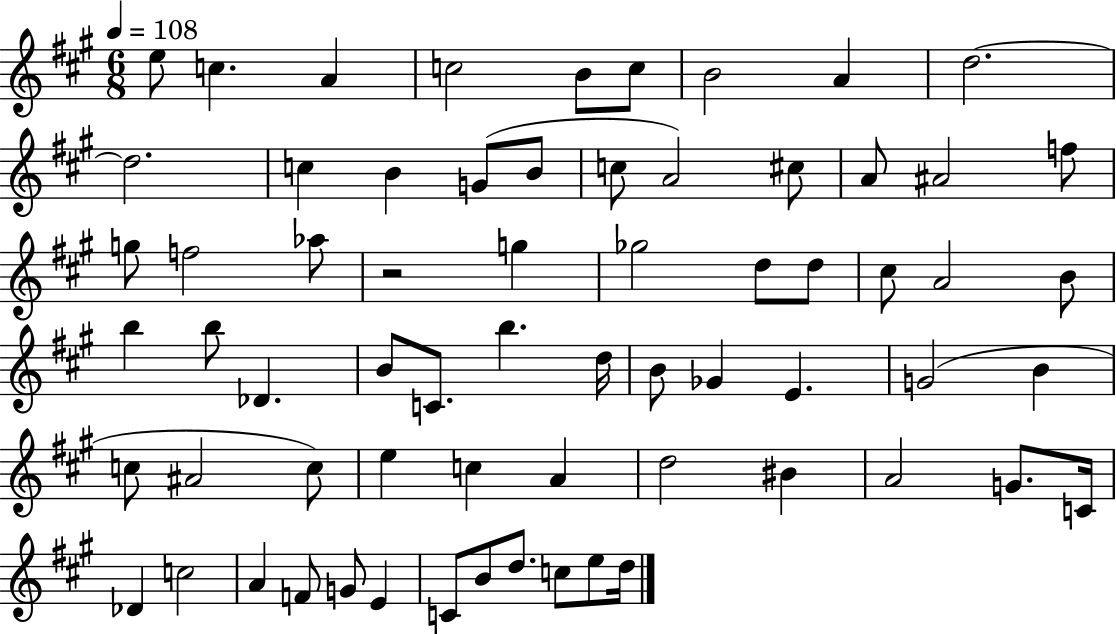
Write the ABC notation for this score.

X:1
T:
M:6/8
L:1/8
Q:1/4=108
K:A
e =c3 A2 | =c4 B =c | B4 A2 | d6- |
d6 | =c2 B2 (=G B | =c A4) ^c | A ^A4 =f |
=g =f4 _a | z4 =g2 | _g4 d d | c A4 B |
b2 b _D3 | B =C3/2 b3 d/2 | B _G2 E3 | (=G4 B2 |
=c ^A4 =c) | e2 =c2 A2 | d4 ^B2 | A4 =G3/2 =C/2 |
_D2 =c4 | A2 =F =G E2 | =C B d3/2 =c e d/2 |]